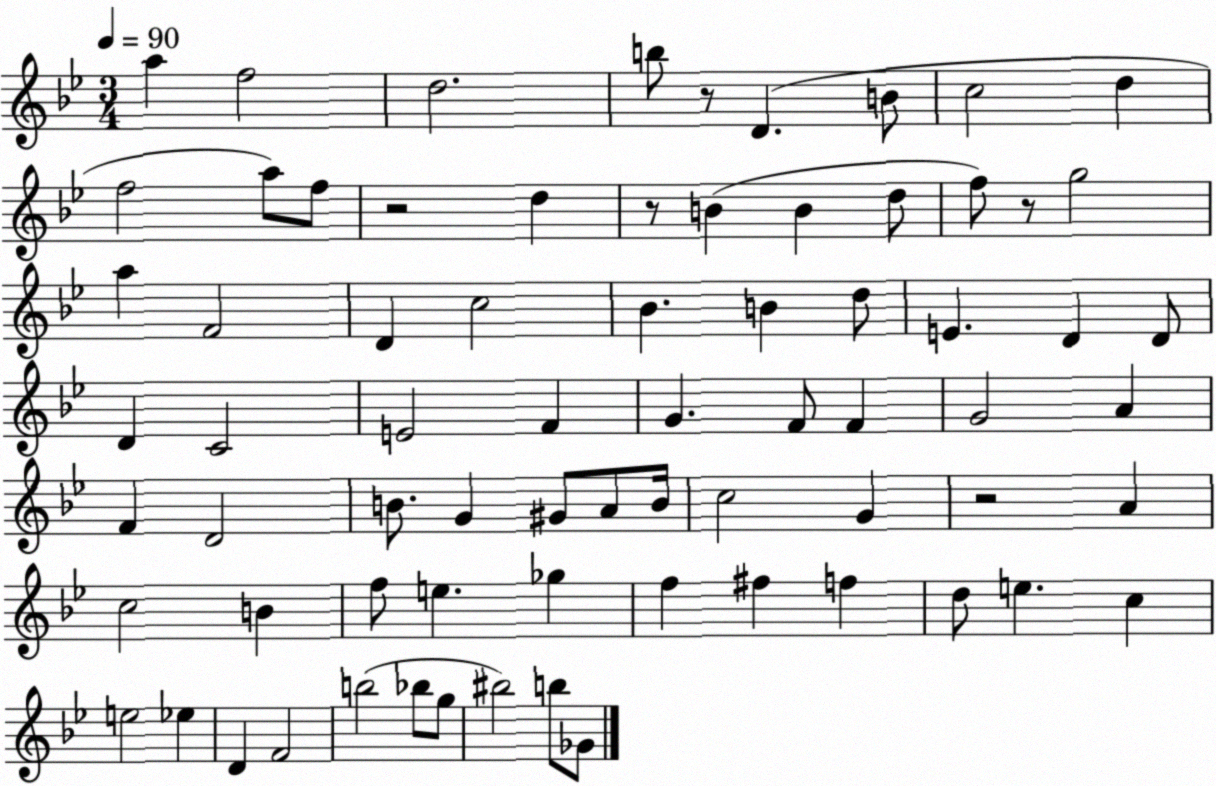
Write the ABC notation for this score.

X:1
T:
M:3/4
L:1/8
Q:1/4=90
K:Bb
a2 f4 | d6 | =b z (D3 =B | c4 d2 |
f4 a) f | z4 d2 | z (=B2 =B2 d | f) z g4 |
a2 F4 | D2 c4 | B3 =B2 d | =E3 D2 D |
D2 C4 | =E4 F2 | G3 F F2 | G4 A2 |
F2 D4 | =B3/2 G2 ^G A =B/2 | c4 G2 | z4 A2 |
c4 =B2 | f =e3 _g2 | f2 ^f2 =f2 | d =e3 c2 |
=e4 _e2 | D2 F4 | (=b4 _b g | ^b4) =b _G |]